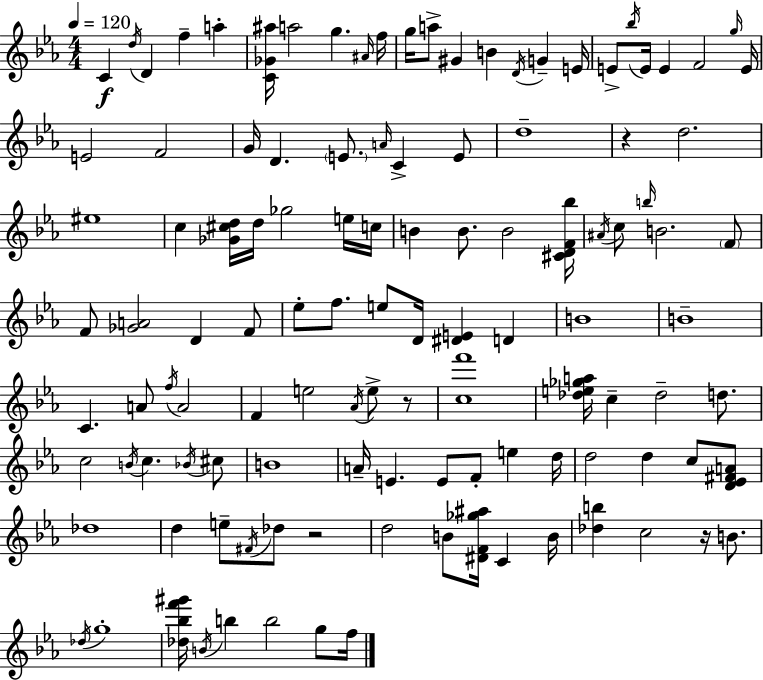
{
  \clef treble
  \numericTimeSignature
  \time 4/4
  \key ees \major
  \tempo 4 = 120
  c'4\f \acciaccatura { d''16 } d'4 f''4-- a''4-. | <c' ges' ais''>16 a''2 g''4. \grace { ais'16 } f''16 | g''16 a''8-> gis'4 b'4 \acciaccatura { d'16 } g'4-- e'16 | e'8-> \acciaccatura { bes''16 } e'16 e'4 f'2 \grace { g''16 } e'16 | \break e'2 f'2 | g'16 d'4. \parenthesize e'8. \grace { a'16 } c'4-> e'8 | d''1-- | r4 d''2. | \break eis''1 | c''4 <ges' cis'' d''>16 d''16 ges''2 e''16 c''16 | b'4 b'8. b'2 <cis' d' f' bes''>16 | \acciaccatura { ais'16 } c''8 \grace { b''16 } b'2. \parenthesize f'8 | \break f'8 <ges' a'>2 d'4 f'8 | ees''8-. f''8. e''8 d'16 <dis' e'>4 d'4 | b'1 | b'1-- | \break c'4. a'8 \acciaccatura { f''16 } a'2 | f'4 e''2 \acciaccatura { aes'16 } e''8-> r8 | <c'' f'''>1 | <des'' e'' ges'' a''>16 c''4-- des''2-- d''8. | \break c''2 \acciaccatura { b'16 } c''4. \acciaccatura { bes'16 } cis''8 | b'1 | a'16-- e'4. e'8 f'8-. e''4 d''16 | d''2 d''4 c''8 <d' ees' fis' a'>8 | \break des''1 | d''4 e''8-- \acciaccatura { fis'16 } des''8 r2 | d''2 b'8 <dis' f' ges'' ais''>16 c'4 b'16 | <des'' b''>4 c''2 r16 b'8. | \break \acciaccatura { des''16 } g''1-. | <des'' bes'' f''' gis'''>16 \acciaccatura { b'16 } b''4 b''2 g''8 f''16 | \bar "|."
}